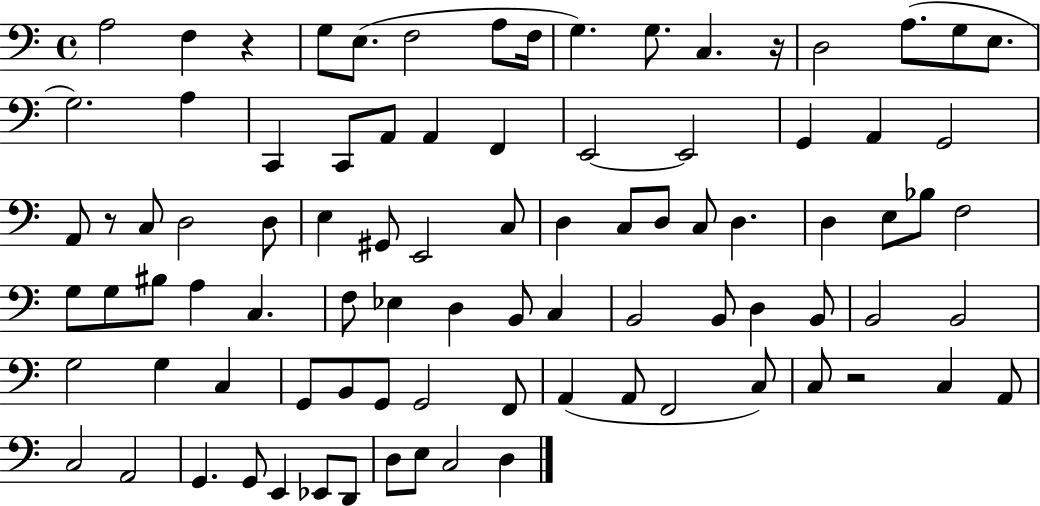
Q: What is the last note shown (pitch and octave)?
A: D3